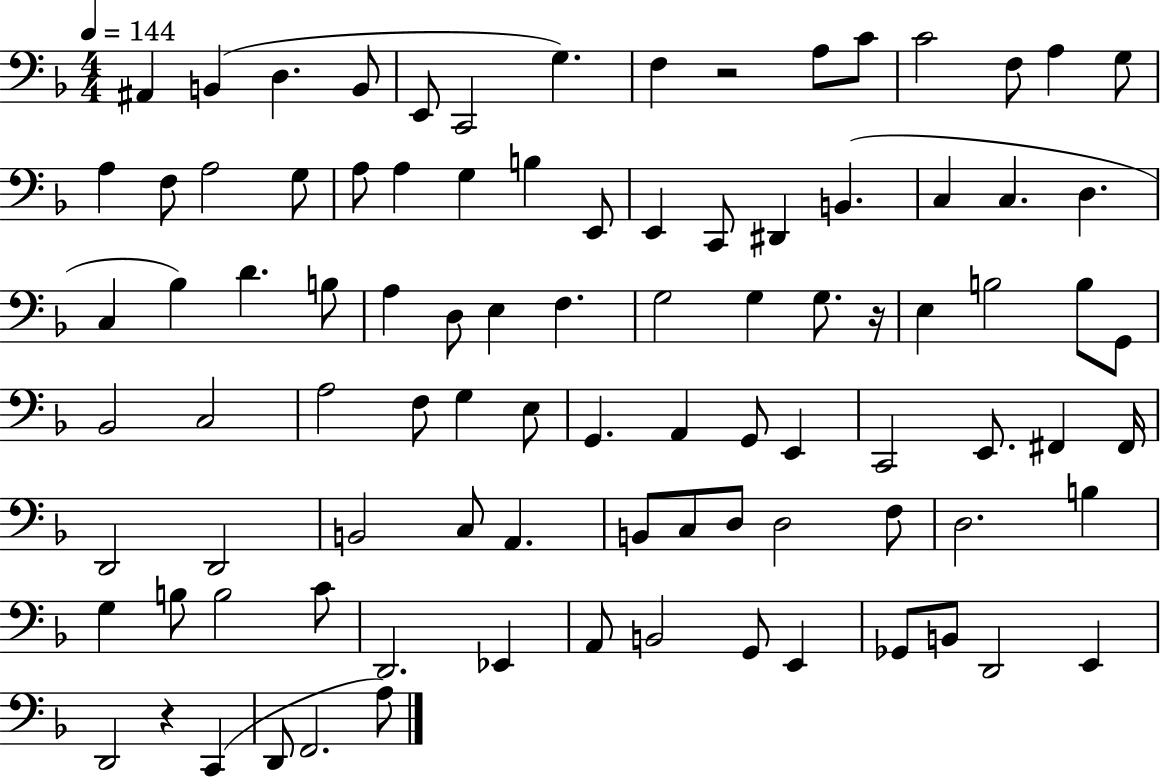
{
  \clef bass
  \numericTimeSignature
  \time 4/4
  \key f \major
  \tempo 4 = 144
  ais,4 b,4( d4. b,8 | e,8 c,2 g4.) | f4 r2 a8 c'8 | c'2 f8 a4 g8 | \break a4 f8 a2 g8 | a8 a4 g4 b4 e,8 | e,4 c,8 dis,4 b,4.( | c4 c4. d4. | \break c4 bes4) d'4. b8 | a4 d8 e4 f4. | g2 g4 g8. r16 | e4 b2 b8 g,8 | \break bes,2 c2 | a2 f8 g4 e8 | g,4. a,4 g,8 e,4 | c,2 e,8. fis,4 fis,16 | \break d,2 d,2 | b,2 c8 a,4. | b,8 c8 d8 d2 f8 | d2. b4 | \break g4 b8 b2 c'8 | d,2. ees,4 | a,8 b,2 g,8 e,4 | ges,8 b,8 d,2 e,4 | \break d,2 r4 c,4( | d,8 f,2. a8) | \bar "|."
}